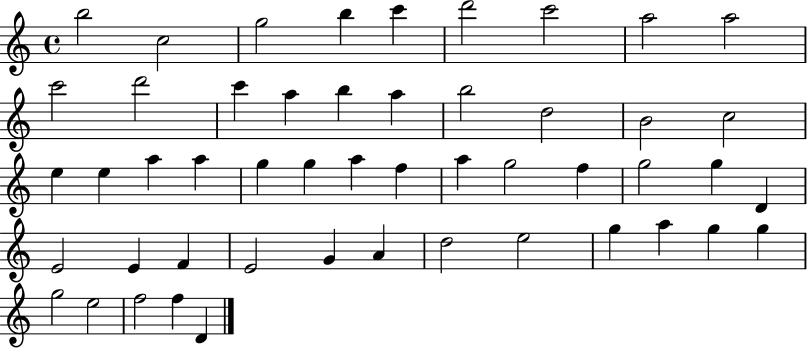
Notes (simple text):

B5/h C5/h G5/h B5/q C6/q D6/h C6/h A5/h A5/h C6/h D6/h C6/q A5/q B5/q A5/q B5/h D5/h B4/h C5/h E5/q E5/q A5/q A5/q G5/q G5/q A5/q F5/q A5/q G5/h F5/q G5/h G5/q D4/q E4/h E4/q F4/q E4/h G4/q A4/q D5/h E5/h G5/q A5/q G5/q G5/q G5/h E5/h F5/h F5/q D4/q